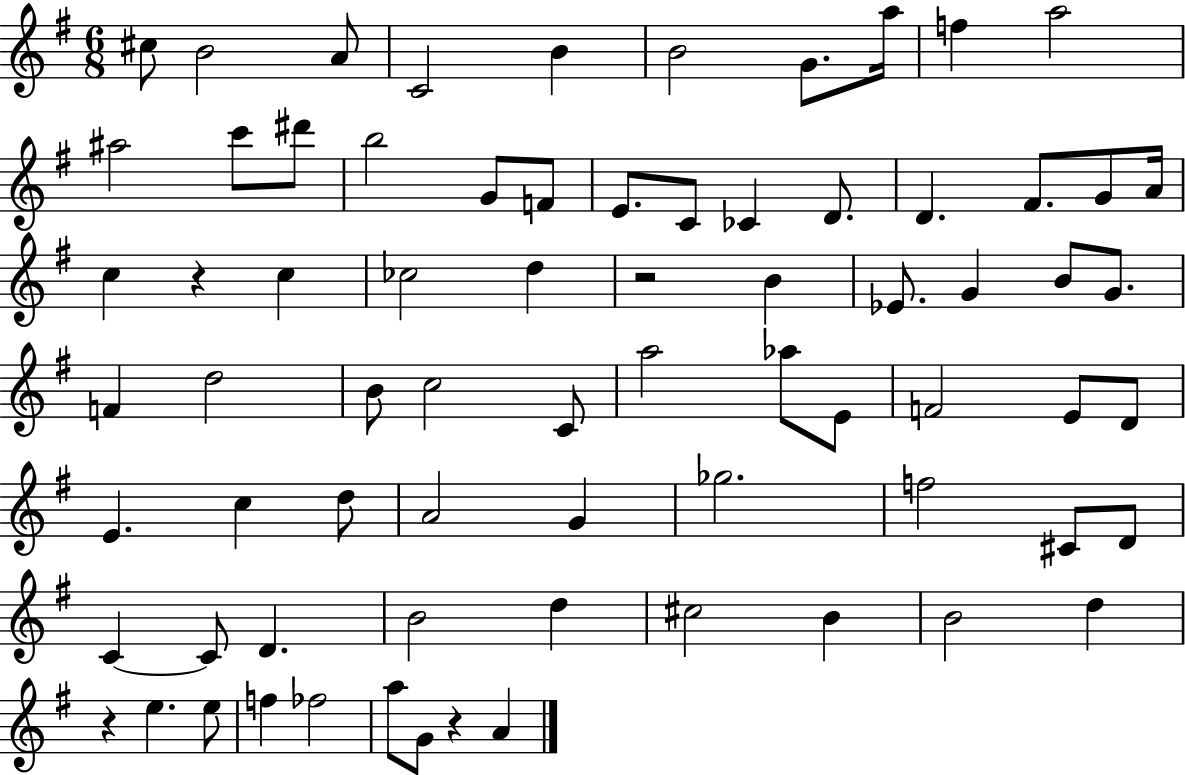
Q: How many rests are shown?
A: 4